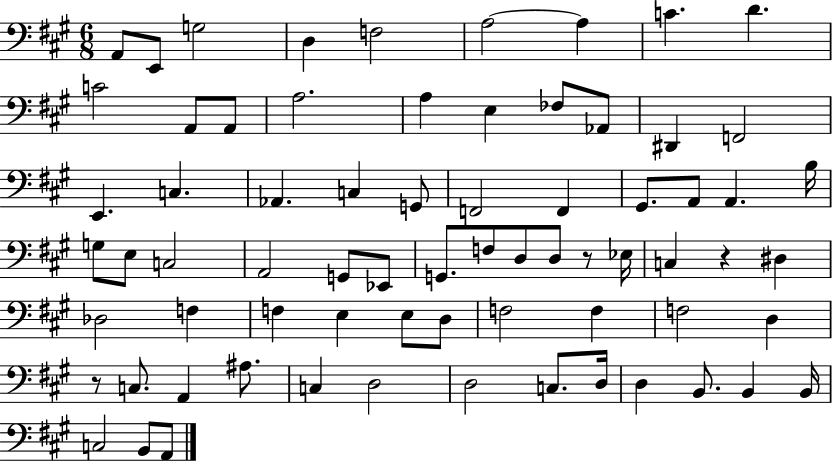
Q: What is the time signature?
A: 6/8